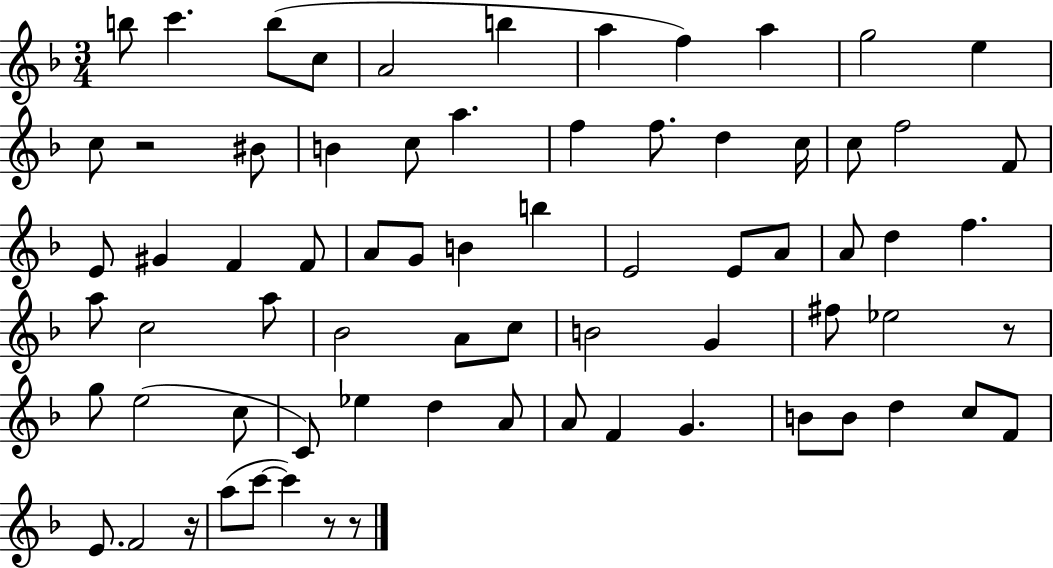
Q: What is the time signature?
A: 3/4